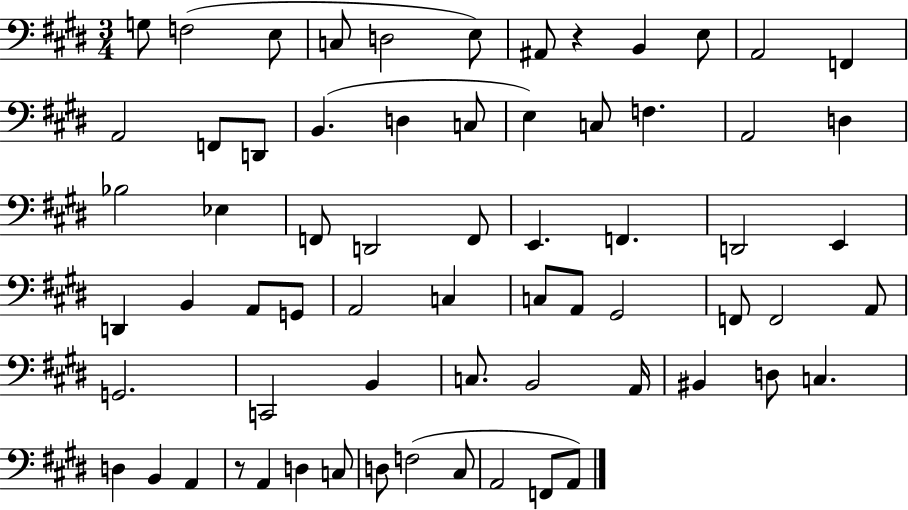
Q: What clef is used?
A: bass